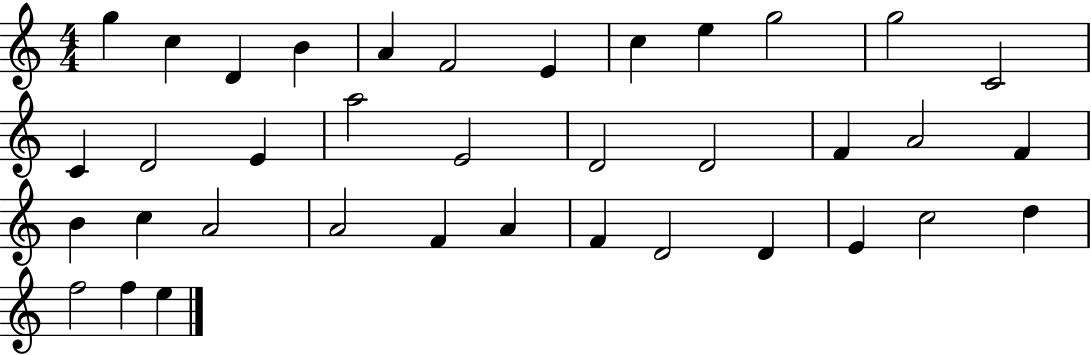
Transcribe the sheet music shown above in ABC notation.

X:1
T:
M:4/4
L:1/8
K:C
g2 c2 D2 B2 | A2 F4 E2 | c2 e2 g4 | g4 C4 |
C2 D4 E2 | a4 E4 | D4 D4 | F2 A4 F2 |
B2 c2 A4 | A4 F2 A2 | F2 D4 D2 | E2 c4 d2 |
f4 f2 e2 |]